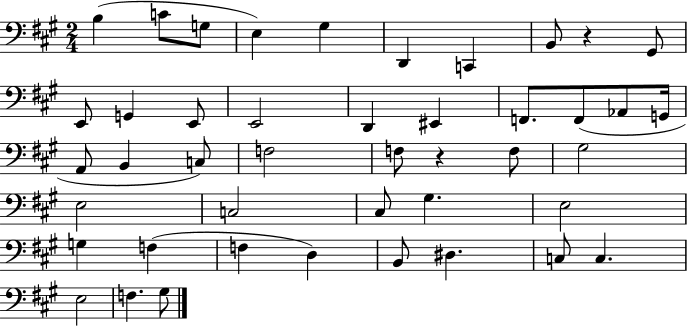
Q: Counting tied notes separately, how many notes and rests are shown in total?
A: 44